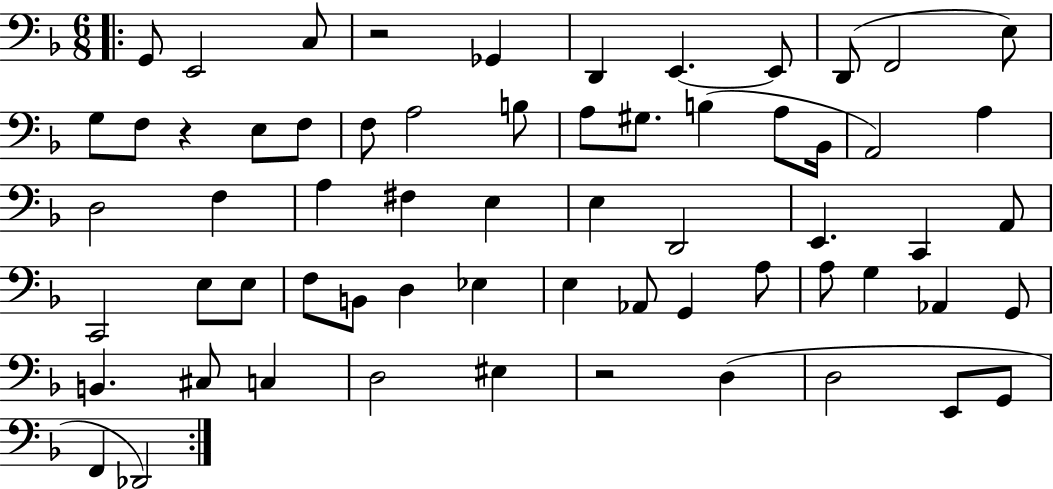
G2/e E2/h C3/e R/h Gb2/q D2/q E2/q. E2/e D2/e F2/h E3/e G3/e F3/e R/q E3/e F3/e F3/e A3/h B3/e A3/e G#3/e. B3/q A3/e Bb2/s A2/h A3/q D3/h F3/q A3/q F#3/q E3/q E3/q D2/h E2/q. C2/q A2/e C2/h E3/e E3/e F3/e B2/e D3/q Eb3/q E3/q Ab2/e G2/q A3/e A3/e G3/q Ab2/q G2/e B2/q. C#3/e C3/q D3/h E#3/q R/h D3/q D3/h E2/e G2/e F2/q Db2/h